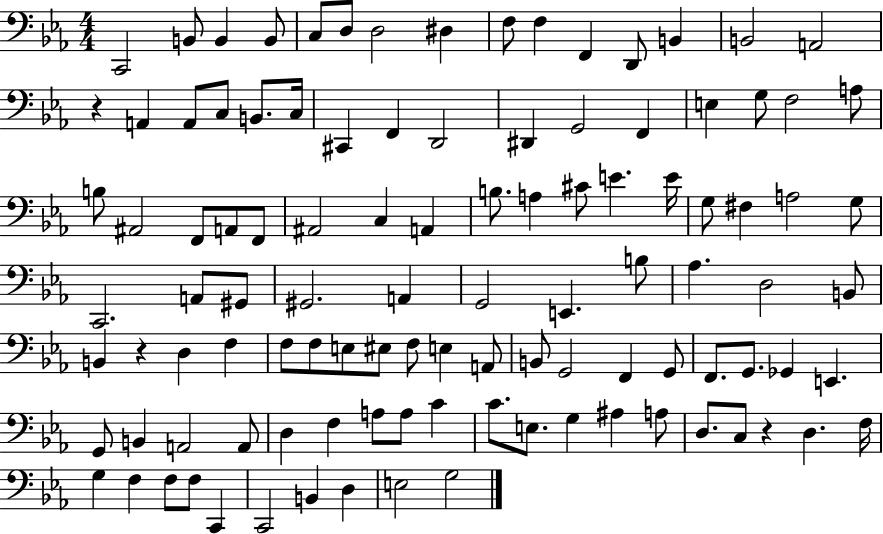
X:1
T:
M:4/4
L:1/8
K:Eb clef=bass
C,,4 =B,, =B,,2 =B,, | C, D, D,4 ^D,2 | F, F,2 F,,2 D,, =B,,2 | =B,,4 =A,,4 |
z2 =A,,2 =A,, C, =B,,3/2 C,/2 | ^C,,2 F,,2 D,,4 | ^D,,2 G,,4 F,,2 | =E,2 G, F,4 =A, |
=B, ^A,,4 F,, =A,, F,, | ^A,,4 C,2 =A,,2 | =B,3/2 =A,2 ^C =E3 =E/2 | G, ^F,2 =A,4 G, |
C,,6 =A,, ^G,, | ^G,,6 =A,,2 | G,,4 =E,,3 =B, | A,3 D,4 =B,, |
=B,,2 z2 D,2 F,2 | F, F, =E, ^E, F, =E,2 =A,, | =B,, G,,4 F,,2 G,, | F,,3/2 G,,3/2 _G,,2 =E,,3 |
G,, =B,,2 =A,,4 =A,, | D,2 F,2 =A, =A, C2 | C3/2 =E,3/2 G,2 ^A,2 =A, | D,3/2 C, z2 D,3 F,/2 |
G,2 F,2 F, F, C,,2 | C,,4 =B,,2 D,2 | =E,4 G,4 |]